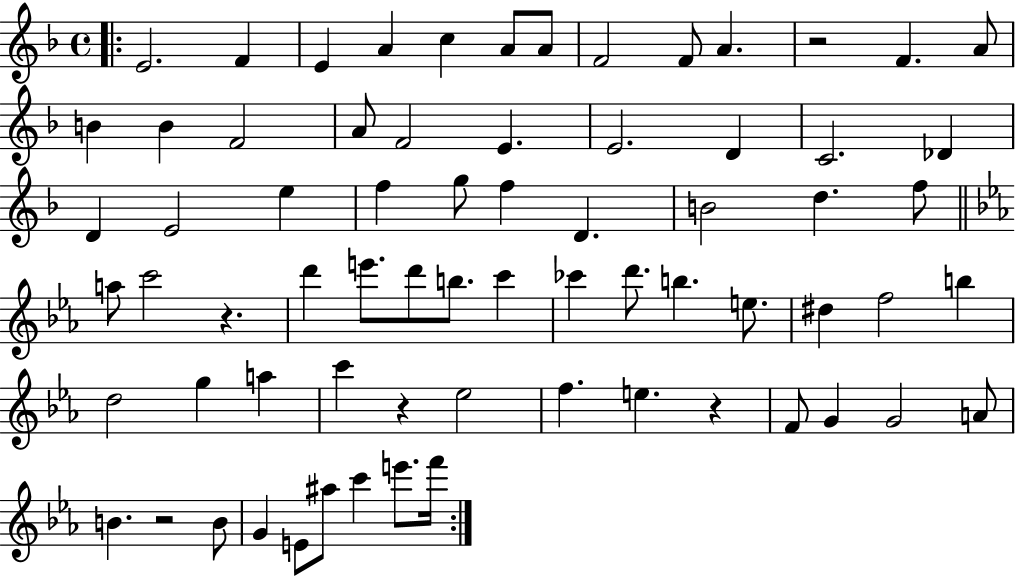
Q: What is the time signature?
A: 4/4